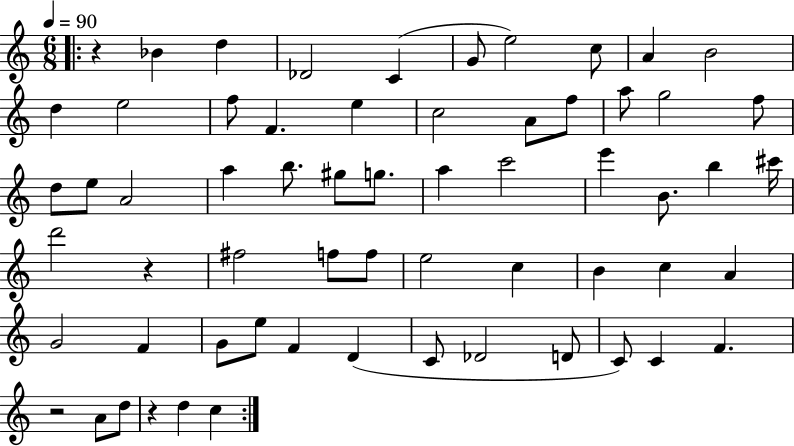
R/q Bb4/q D5/q Db4/h C4/q G4/e E5/h C5/e A4/q B4/h D5/q E5/h F5/e F4/q. E5/q C5/h A4/e F5/e A5/e G5/h F5/e D5/e E5/e A4/h A5/q B5/e. G#5/e G5/e. A5/q C6/h E6/q B4/e. B5/q C#6/s D6/h R/q F#5/h F5/e F5/e E5/h C5/q B4/q C5/q A4/q G4/h F4/q G4/e E5/e F4/q D4/q C4/e Db4/h D4/e C4/e C4/q F4/q. R/h A4/e D5/e R/q D5/q C5/q